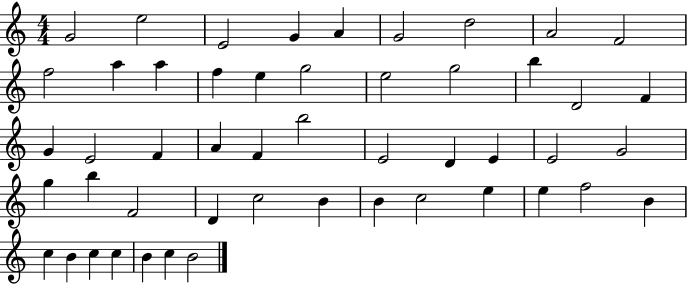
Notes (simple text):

G4/h E5/h E4/h G4/q A4/q G4/h D5/h A4/h F4/h F5/h A5/q A5/q F5/q E5/q G5/h E5/h G5/h B5/q D4/h F4/q G4/q E4/h F4/q A4/q F4/q B5/h E4/h D4/q E4/q E4/h G4/h G5/q B5/q F4/h D4/q C5/h B4/q B4/q C5/h E5/q E5/q F5/h B4/q C5/q B4/q C5/q C5/q B4/q C5/q B4/h